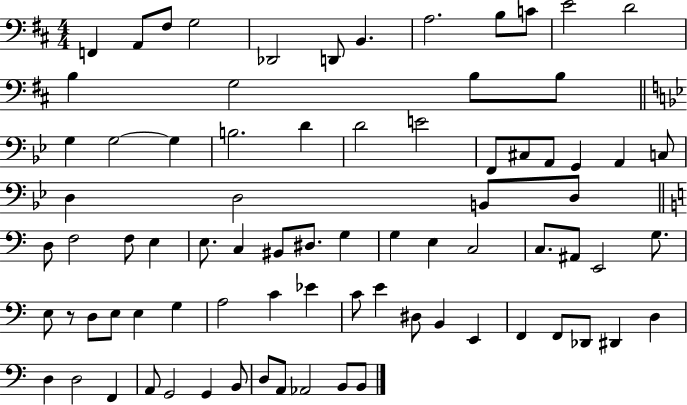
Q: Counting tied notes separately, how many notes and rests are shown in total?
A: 80